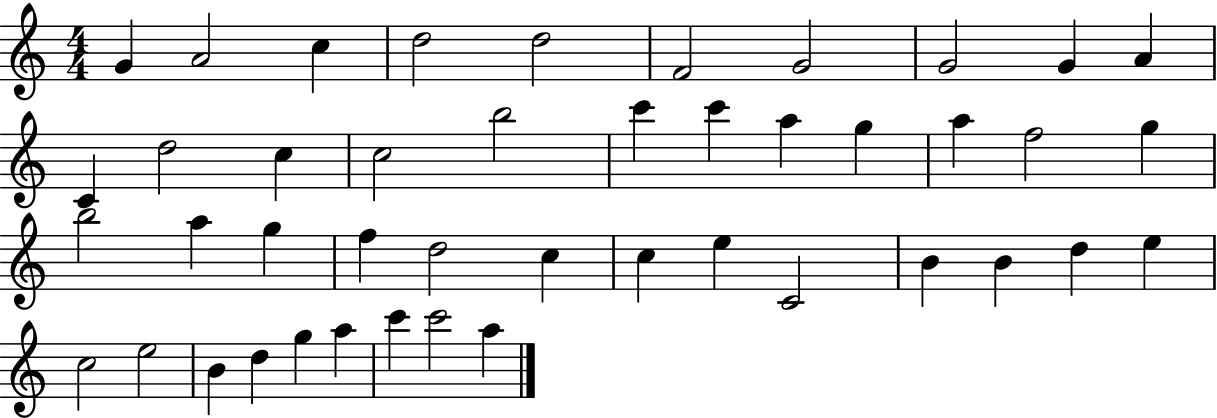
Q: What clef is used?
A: treble